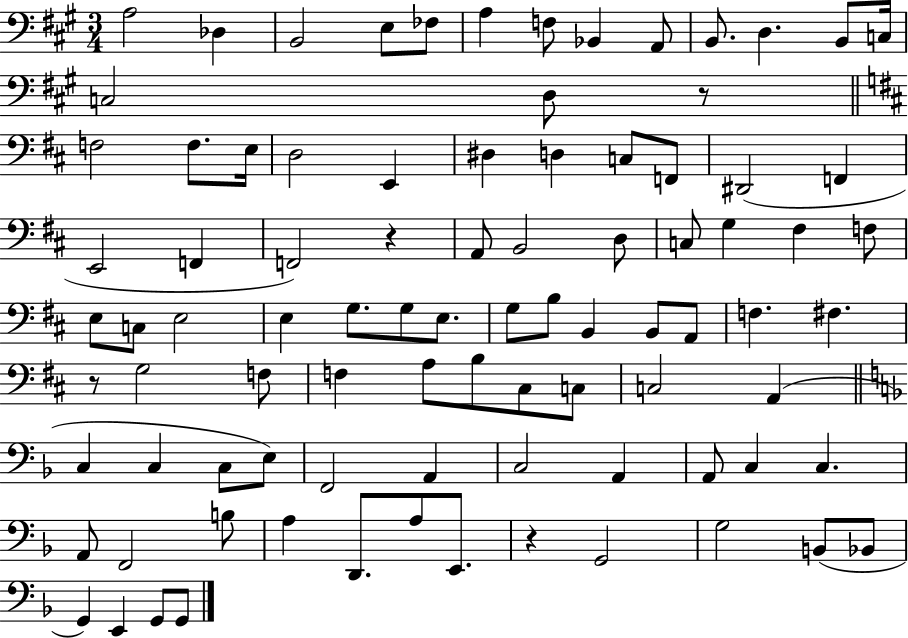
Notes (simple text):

A3/h Db3/q B2/h E3/e Fb3/e A3/q F3/e Bb2/q A2/e B2/e. D3/q. B2/e C3/s C3/h D3/e R/e F3/h F3/e. E3/s D3/h E2/q D#3/q D3/q C3/e F2/e D#2/h F2/q E2/h F2/q F2/h R/q A2/e B2/h D3/e C3/e G3/q F#3/q F3/e E3/e C3/e E3/h E3/q G3/e. G3/e E3/e. G3/e B3/e B2/q B2/e A2/e F3/q. F#3/q. R/e G3/h F3/e F3/q A3/e B3/e C#3/e C3/e C3/h A2/q C3/q C3/q C3/e E3/e F2/h A2/q C3/h A2/q A2/e C3/q C3/q. A2/e F2/h B3/e A3/q D2/e. A3/e E2/e. R/q G2/h G3/h B2/e Bb2/e G2/q E2/q G2/e G2/e